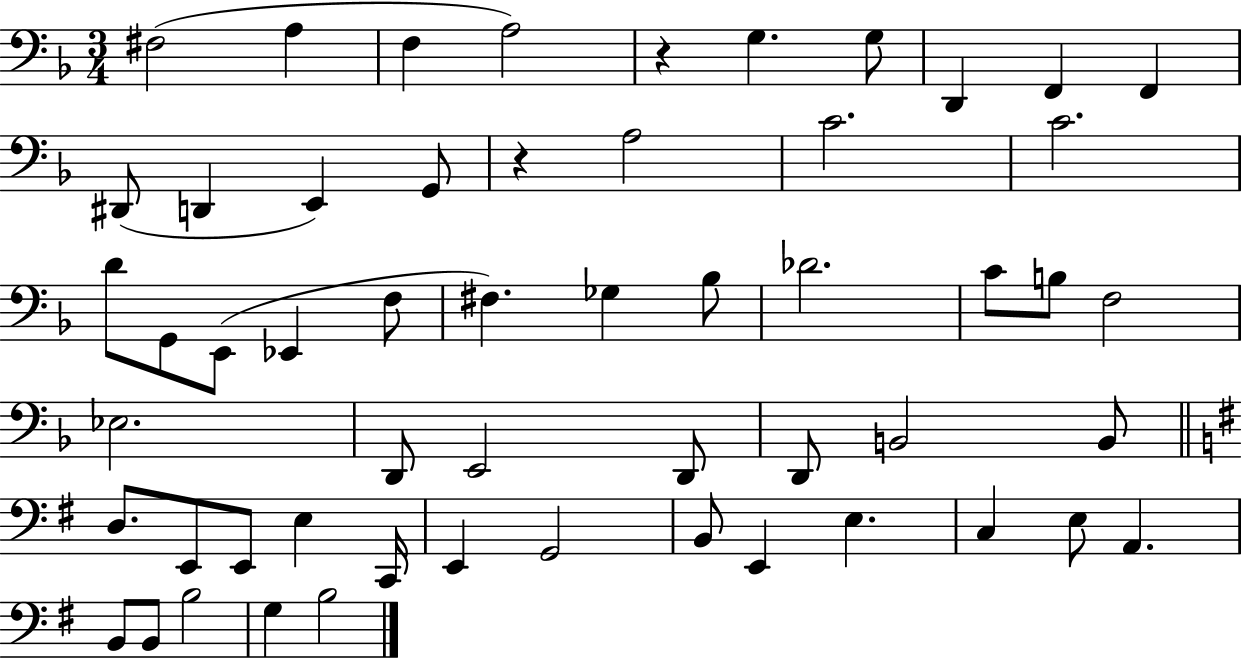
X:1
T:
M:3/4
L:1/8
K:F clef=bass
(^F,4 A,2 | F,2 A,4) | z2 G,3 G, | D,,2 F,,2 F,,2 |
(^D,, =D,,2 E,,2) G,, | z2 A,4 | C6 | C6 |
D G,, (E,, _E,,2 F, | ^F,3) _G,2 B, | _D6 | C =B, F,4 |
_E,6 | D,, E,,4 D,, | D,, =B,,4 =B,, ||
K:Em clef=bass
D,3/2 E,, E,, E,2 C,,/2 | E,,2 G,,4 | B,, E,,2 E,3 | C,2 E, A,,3 |
B,, B,, B,4 | G,2 B,4 |]